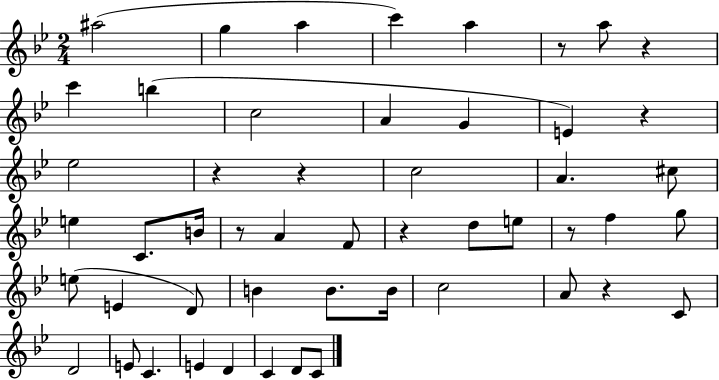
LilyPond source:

{
  \clef treble
  \numericTimeSignature
  \time 2/4
  \key bes \major
  ais''2( | g''4 a''4 | c'''4) a''4 | r8 a''8 r4 | \break c'''4 b''4( | c''2 | a'4 g'4 | e'4) r4 | \break ees''2 | r4 r4 | c''2 | a'4. cis''8 | \break e''4 c'8. b'16 | r8 a'4 f'8 | r4 d''8 e''8 | r8 f''4 g''8 | \break e''8( e'4 d'8) | b'4 b'8. b'16 | c''2 | a'8 r4 c'8 | \break d'2 | e'8 c'4. | e'4 d'4 | c'4 d'8 c'8 | \break \bar "|."
}